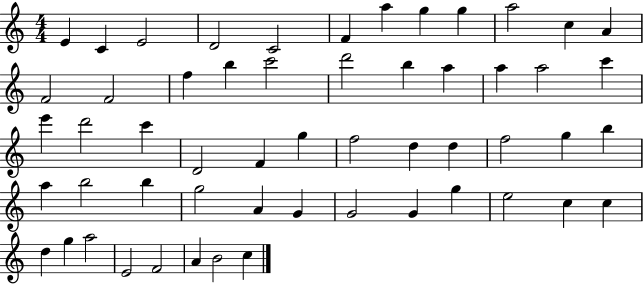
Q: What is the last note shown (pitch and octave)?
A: C5